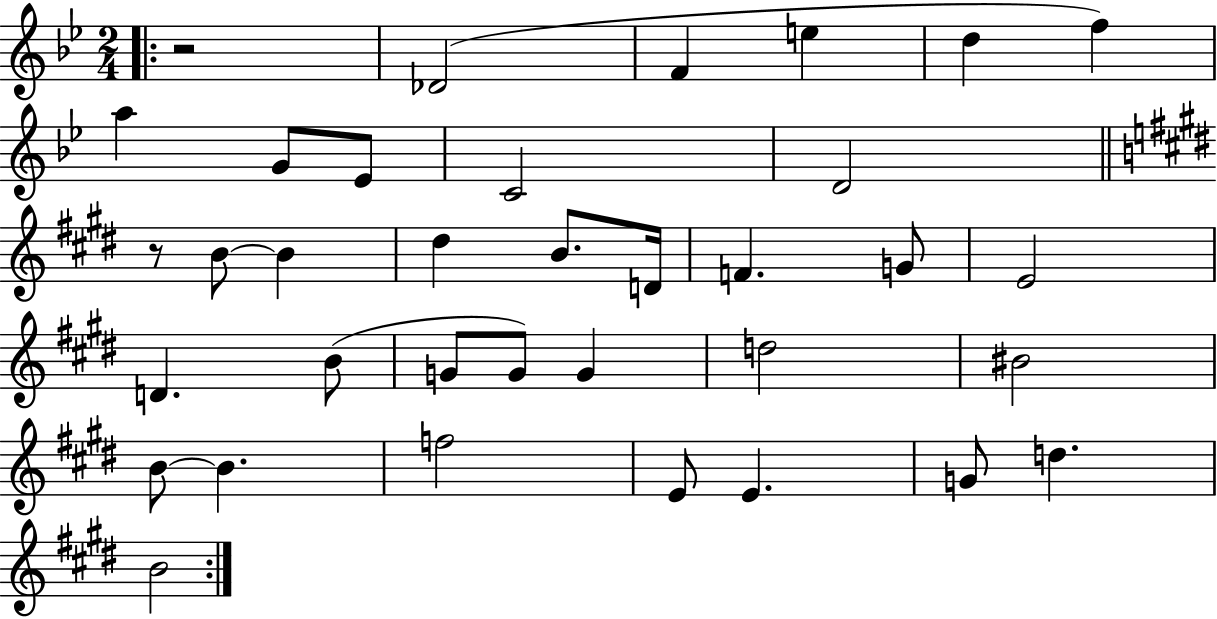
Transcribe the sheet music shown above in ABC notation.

X:1
T:
M:2/4
L:1/8
K:Bb
|: z4 | (_D4 | F2 =e2 | d2 f2) |
a2 G E | C4 | D4 ||
K:E
z B- B2 | d2 B3/2 =D/2 | =F3 =G | E4 |
=D3 (B | =G =G) =G2 | =d4 | ^B4 |
B- B3 | =f4 | E E3 | =G =d3 |
B4 :|